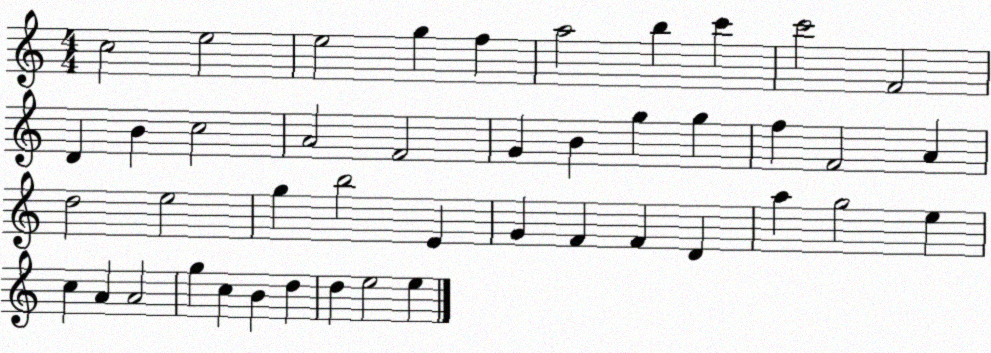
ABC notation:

X:1
T:
M:4/4
L:1/8
K:C
c4 e4 | e4 g2 f2 | a4 b2 c'2 | c'4 F4 |
D2 B2 c4 | A4 F4 | G2 B2 g2 g2 | f2 F4 A2 |
d4 e4 | g2 b4 E2 | G2 F2 F2 D2 | a2 g4 e2 |
c2 A2 A4 | g2 c2 B2 d2 | d2 e4 e2 |]